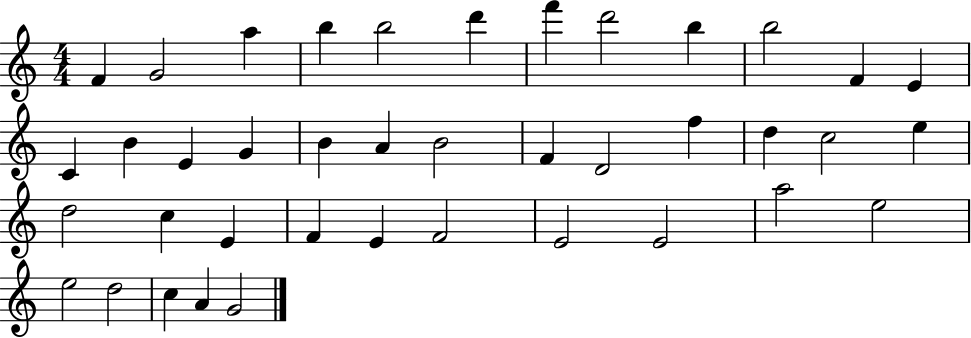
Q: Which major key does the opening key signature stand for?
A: C major